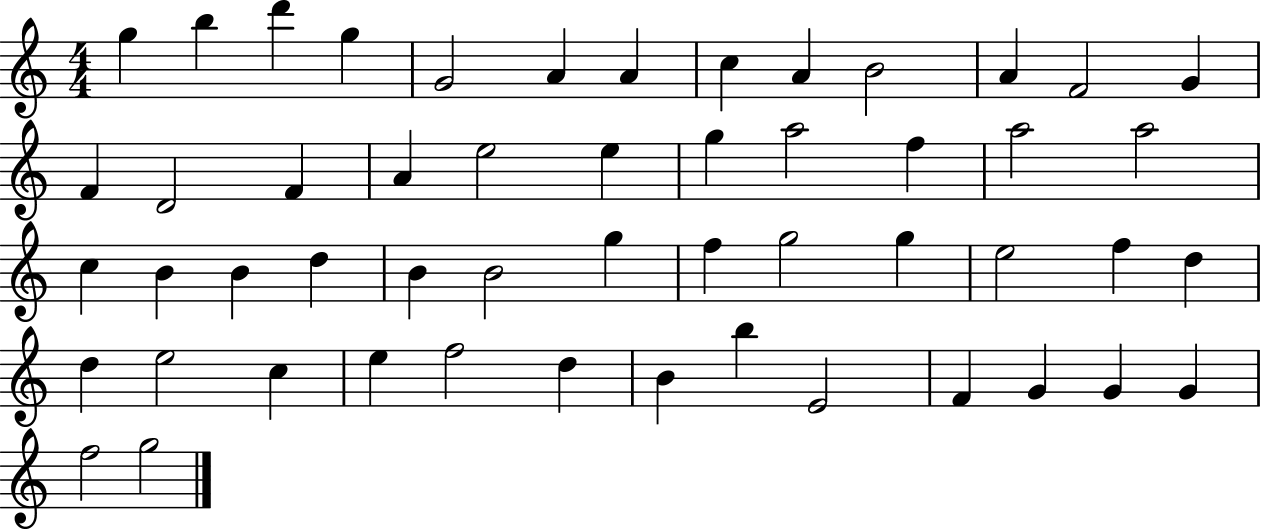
X:1
T:
M:4/4
L:1/8
K:C
g2 b2 d'2 g2 | G4 A2 A2 | c2 A2 B4 | A2 F4 G2 |
F2 D4 F2 | A2 e4 e2 | g2 a4 f2 | a4 a4 |
c2 B2 B2 d2 | B2 B4 g2 | f2 g4 g2 | e4 f2 d2 |
d2 e4 c2 | e2 f4 d2 | B2 b2 E4 | F2 G2 G2 G2 |
f4 g4 |]